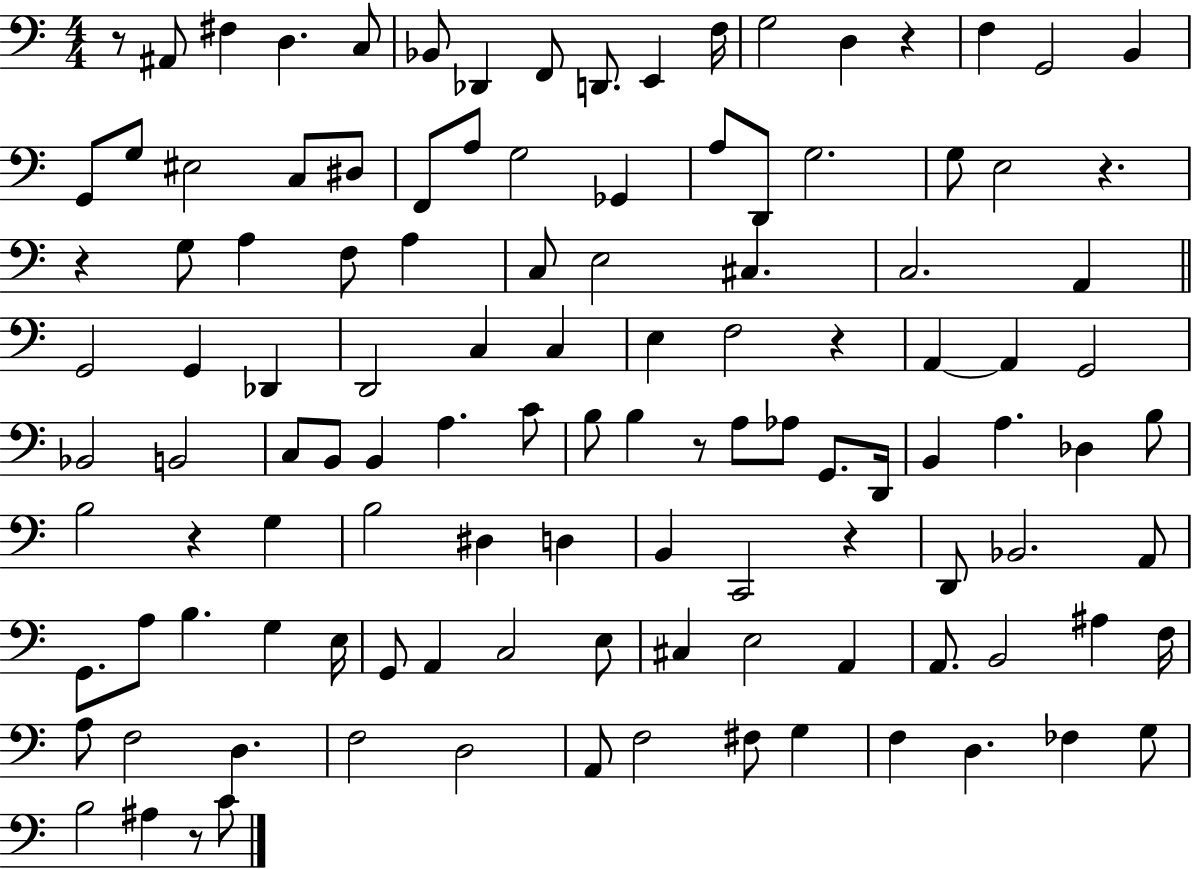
R/e A#2/e F#3/q D3/q. C3/e Bb2/e Db2/q F2/e D2/e. E2/q F3/s G3/h D3/q R/q F3/q G2/h B2/q G2/e G3/e E#3/h C3/e D#3/e F2/e A3/e G3/h Gb2/q A3/e D2/e G3/h. G3/e E3/h R/q. R/q G3/e A3/q F3/e A3/q C3/e E3/h C#3/q. C3/h. A2/q G2/h G2/q Db2/q D2/h C3/q C3/q E3/q F3/h R/q A2/q A2/q G2/h Bb2/h B2/h C3/e B2/e B2/q A3/q. C4/e B3/e B3/q R/e A3/e Ab3/e G2/e. D2/s B2/q A3/q. Db3/q B3/e B3/h R/q G3/q B3/h D#3/q D3/q B2/q C2/h R/q D2/e Bb2/h. A2/e G2/e. A3/e B3/q. G3/q E3/s G2/e A2/q C3/h E3/e C#3/q E3/h A2/q A2/e. B2/h A#3/q F3/s A3/e F3/h D3/q. F3/h D3/h A2/e F3/h F#3/e G3/q F3/q D3/q. Fb3/q G3/e B3/h A#3/q R/e C4/e